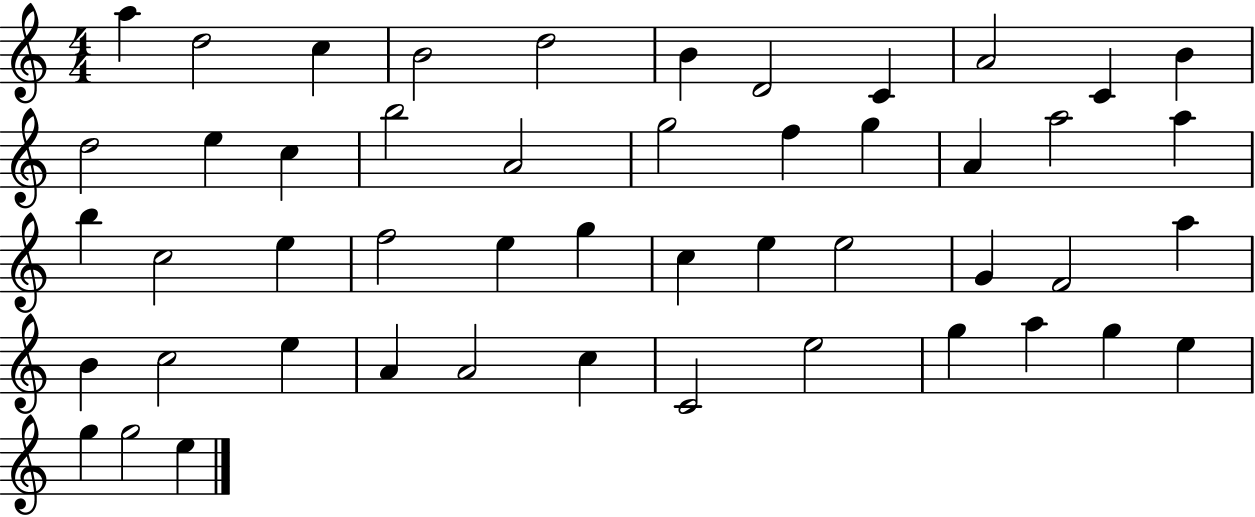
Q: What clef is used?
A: treble